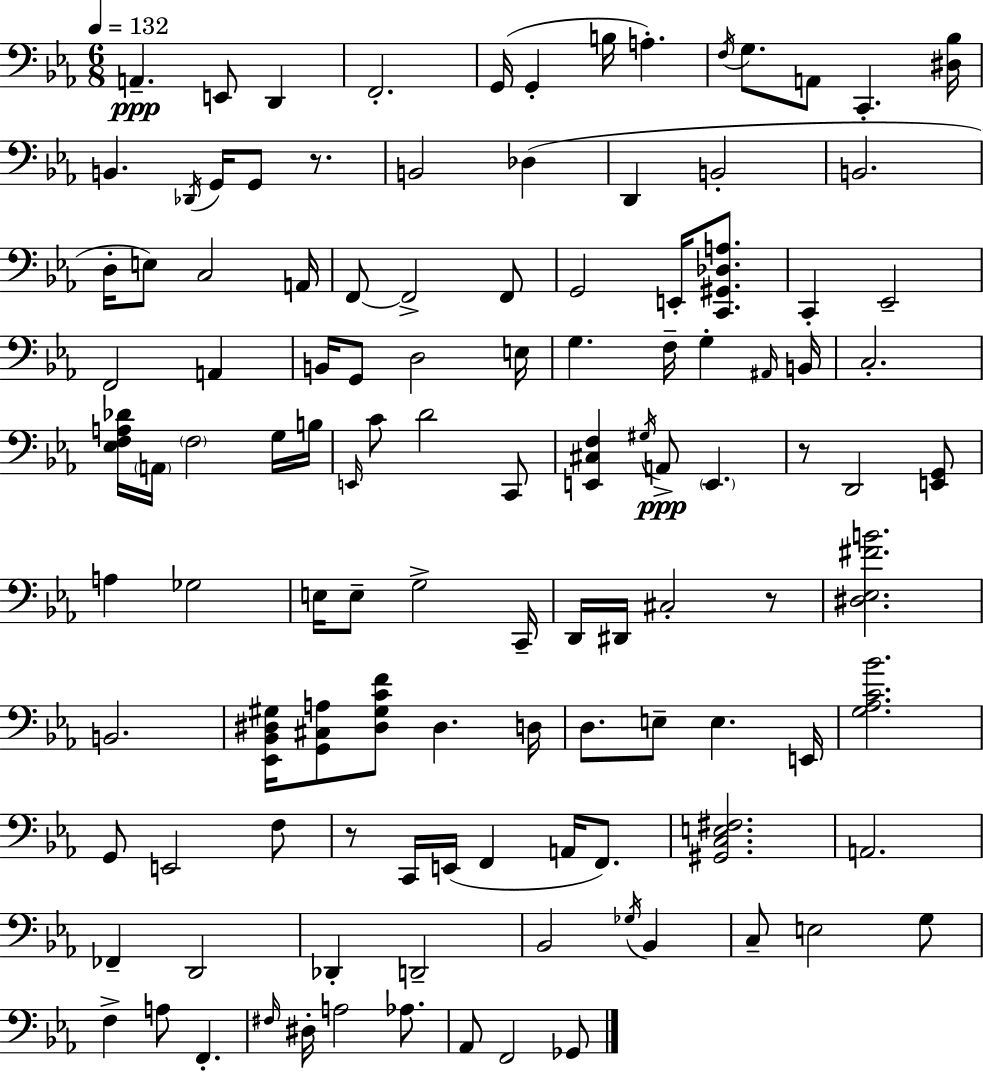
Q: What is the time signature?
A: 6/8